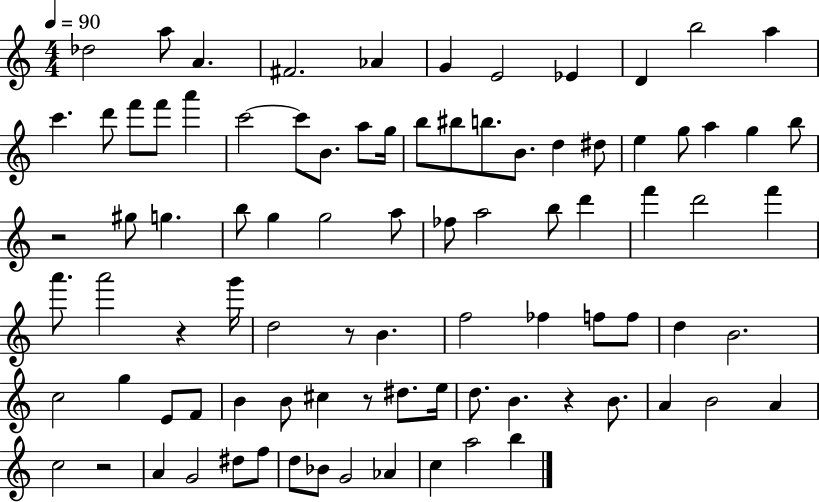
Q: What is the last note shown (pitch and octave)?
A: B5